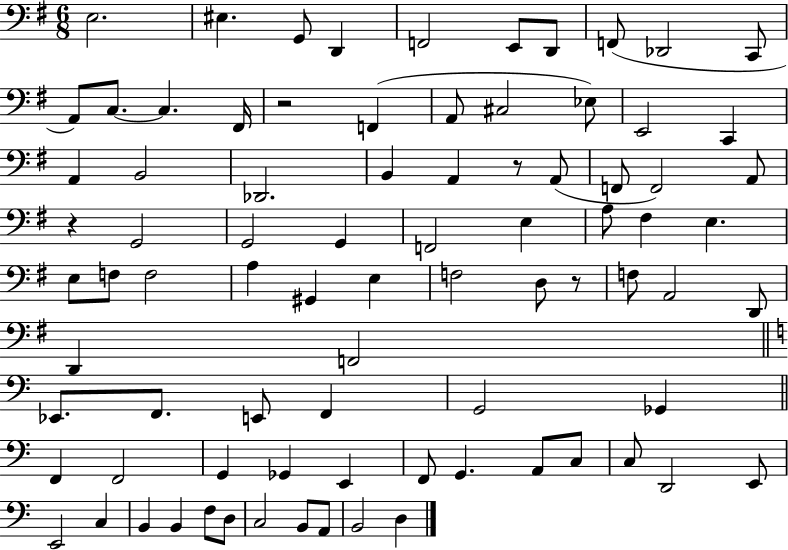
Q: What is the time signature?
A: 6/8